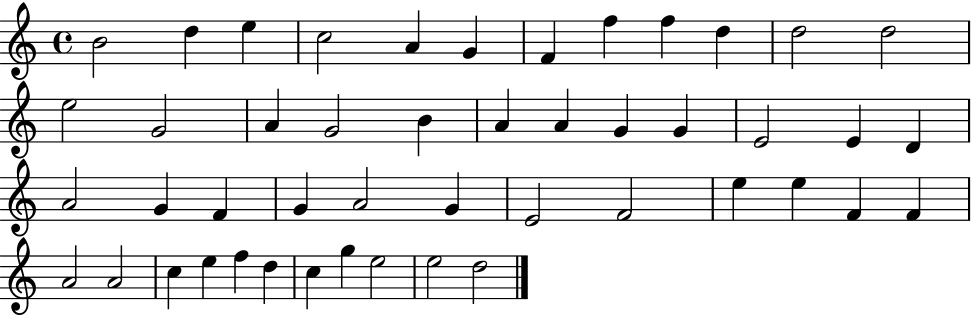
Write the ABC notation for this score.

X:1
T:
M:C
L:1/8
K:C
B4 d2 e2 | c4 A2 G2 | F2 f2 f2 d2 | d4 d4 |
e4 G4 | A2 G4 B2 | A2 A2 G2 G2 | E4 E2 D2 |
A4 G2 F2 | G2 A4 G2 | E4 F4 | e2 e2 F2 F2 |
A4 A4 | c2 e2 f2 d2 | c2 g2 e4 | e4 d4 |]